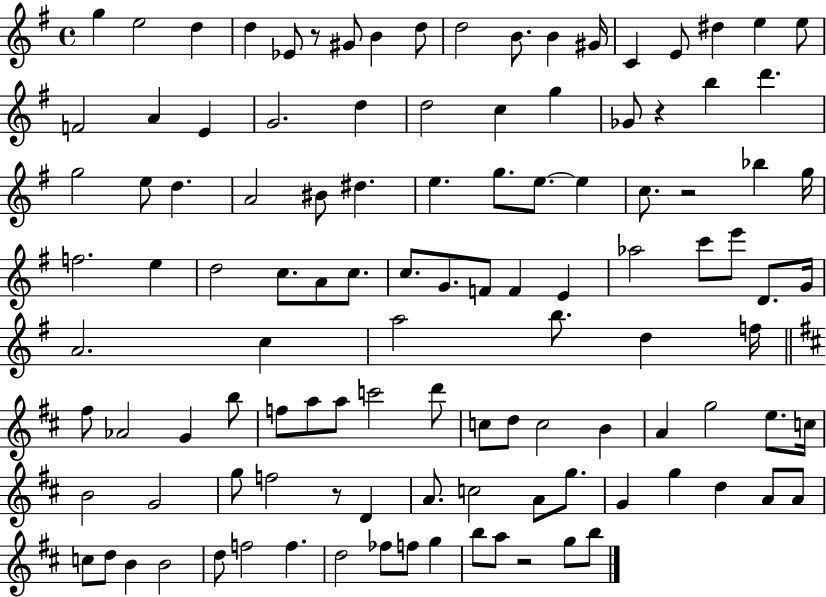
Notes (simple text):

G5/q E5/h D5/q D5/q Eb4/e R/e G#4/e B4/q D5/e D5/h B4/e. B4/q G#4/s C4/q E4/e D#5/q E5/q E5/e F4/h A4/q E4/q G4/h. D5/q D5/h C5/q G5/q Gb4/e R/q B5/q D6/q. G5/h E5/e D5/q. A4/h B#4/e D#5/q. E5/q. G5/e. E5/e. E5/q C5/e. R/h Bb5/q G5/s F5/h. E5/q D5/h C5/e. A4/e C5/e. C5/e. G4/e. F4/e F4/q E4/q Ab5/h C6/e E6/e D4/e. G4/s A4/h. C5/q A5/h B5/e. D5/q F5/s F#5/e Ab4/h G4/q B5/e F5/e A5/e A5/e C6/h D6/e C5/e D5/e C5/h B4/q A4/q G5/h E5/e. C5/s B4/h G4/h G5/e F5/h R/e D4/q A4/e. C5/h A4/e G5/e. G4/q G5/q D5/q A4/e A4/e C5/e D5/e B4/q B4/h D5/e F5/h F5/q. D5/h Fb5/e F5/e G5/q B5/e A5/e R/h G5/e B5/e